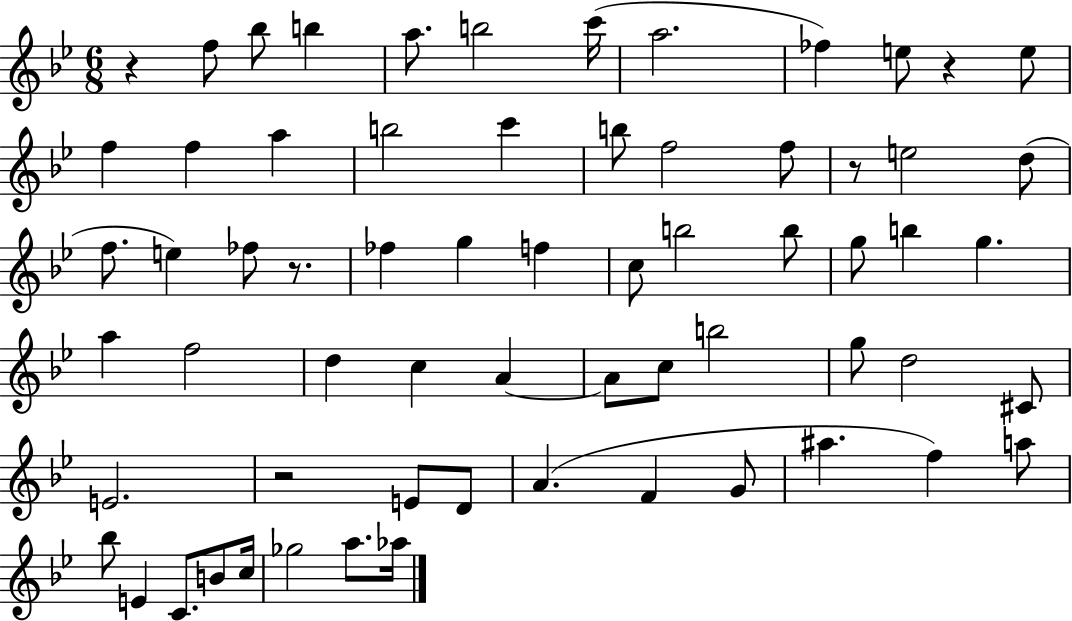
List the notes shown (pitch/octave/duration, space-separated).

R/q F5/e Bb5/e B5/q A5/e. B5/h C6/s A5/h. Fb5/q E5/e R/q E5/e F5/q F5/q A5/q B5/h C6/q B5/e F5/h F5/e R/e E5/h D5/e F5/e. E5/q Fb5/e R/e. Fb5/q G5/q F5/q C5/e B5/h B5/e G5/e B5/q G5/q. A5/q F5/h D5/q C5/q A4/q A4/e C5/e B5/h G5/e D5/h C#4/e E4/h. R/h E4/e D4/e A4/q. F4/q G4/e A#5/q. F5/q A5/e Bb5/e E4/q C4/e. B4/e C5/s Gb5/h A5/e. Ab5/s